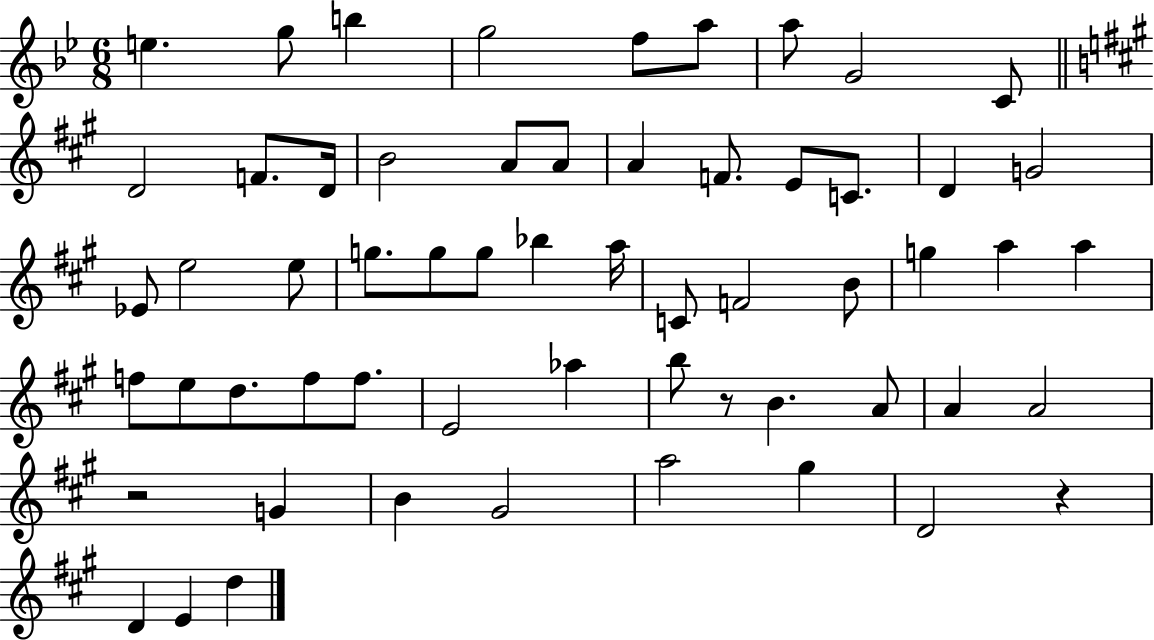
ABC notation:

X:1
T:
M:6/8
L:1/8
K:Bb
=e3 g =b2 | g4 f a | a G4 C ||
K:A
D4 =F3/2 D/2 | B4 A A | A2 =F3/2 E =C3/2 | D2 =G4 |
_E =e4 =e | =g3/2 =g =g _b2 a/2 | =C =F4 B | =g2 a2 a2 |
=f e d3/2 =f =f3/2 | E4 _a2 | b z B3 A | A2 A4 |
z4 =G2 | B2 G4 | a4 g2 | D4 z2 |
D2 E2 d2 |]